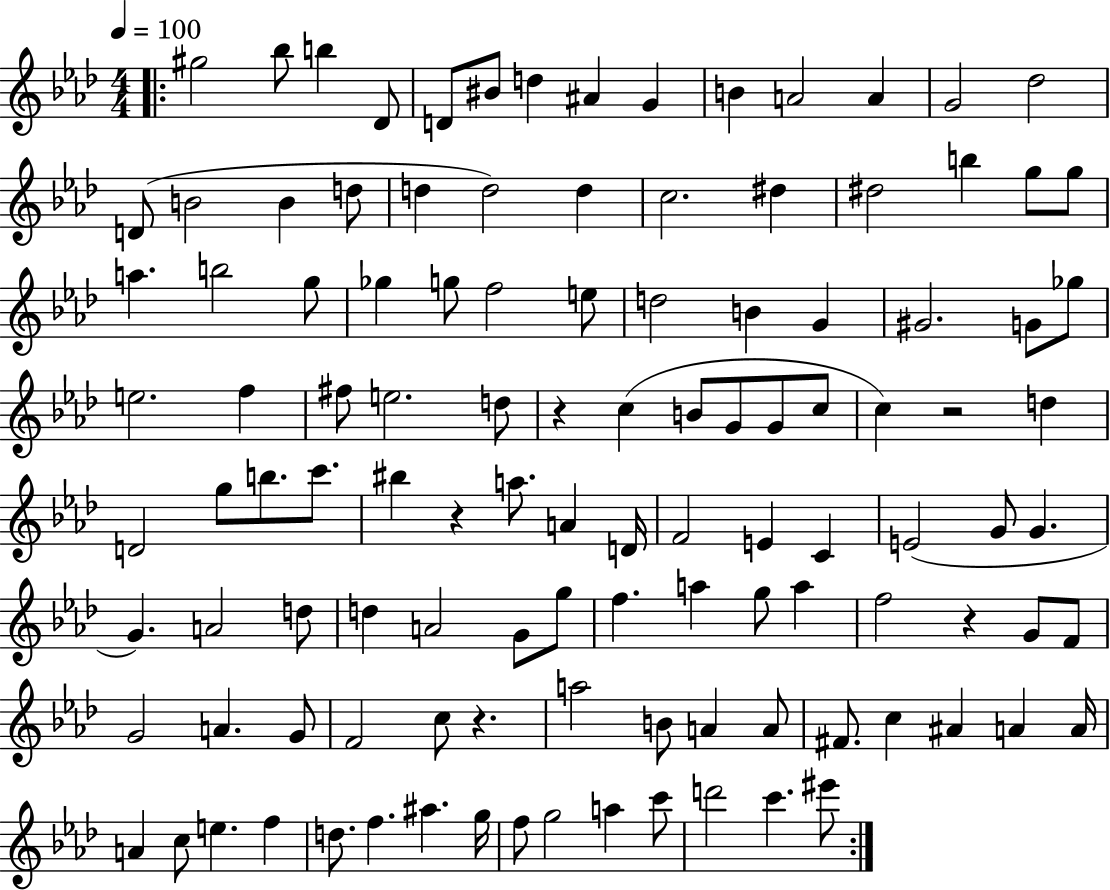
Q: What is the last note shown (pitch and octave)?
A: E#6